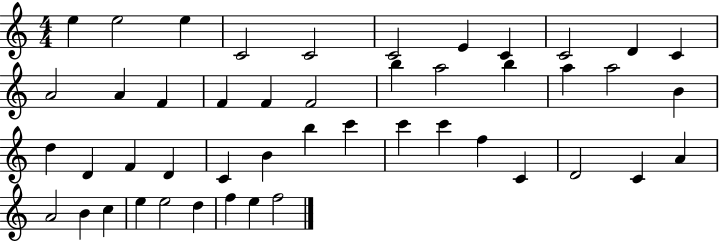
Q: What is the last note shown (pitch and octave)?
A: F5